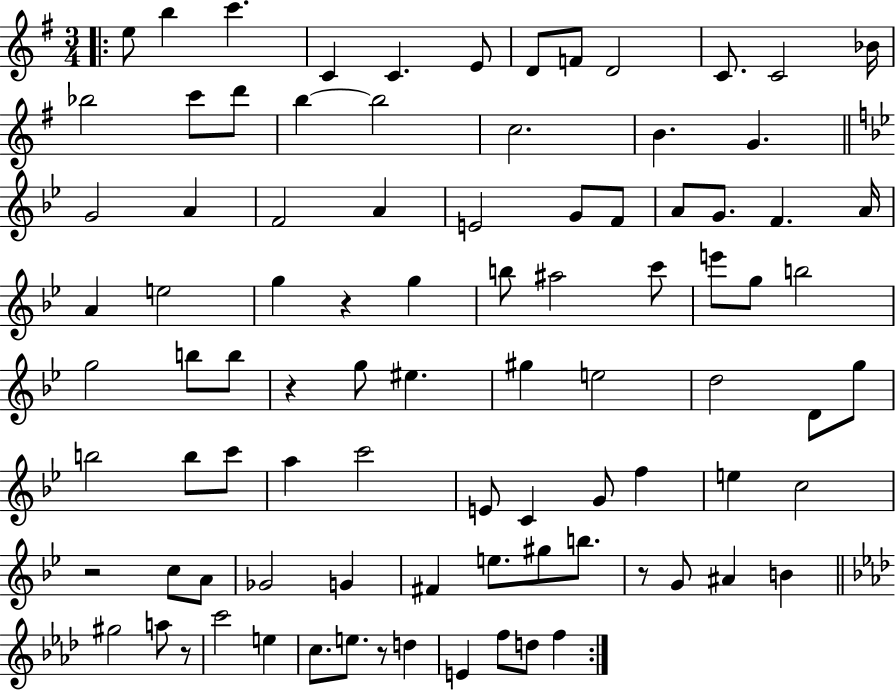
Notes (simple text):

E5/e B5/q C6/q. C4/q C4/q. E4/e D4/e F4/e D4/h C4/e. C4/h Bb4/s Bb5/h C6/e D6/e B5/q B5/h C5/h. B4/q. G4/q. G4/h A4/q F4/h A4/q E4/h G4/e F4/e A4/e G4/e. F4/q. A4/s A4/q E5/h G5/q R/q G5/q B5/e A#5/h C6/e E6/e G5/e B5/h G5/h B5/e B5/e R/q G5/e E#5/q. G#5/q E5/h D5/h D4/e G5/e B5/h B5/e C6/e A5/q C6/h E4/e C4/q G4/e F5/q E5/q C5/h R/h C5/e A4/e Gb4/h G4/q F#4/q E5/e. G#5/e B5/e. R/e G4/e A#4/q B4/q G#5/h A5/e R/e C6/h E5/q C5/e. E5/e. R/e D5/q E4/q F5/e D5/e F5/q